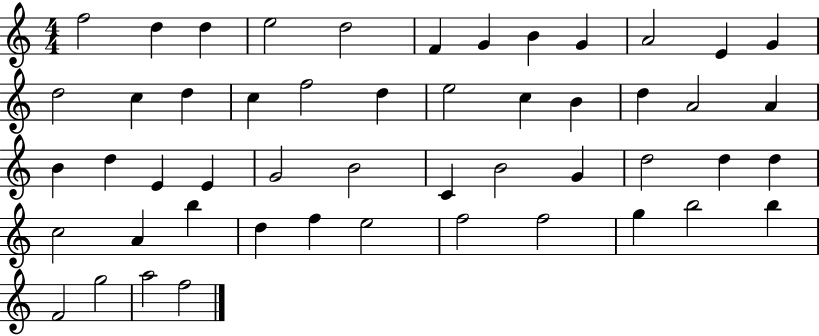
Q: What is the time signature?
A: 4/4